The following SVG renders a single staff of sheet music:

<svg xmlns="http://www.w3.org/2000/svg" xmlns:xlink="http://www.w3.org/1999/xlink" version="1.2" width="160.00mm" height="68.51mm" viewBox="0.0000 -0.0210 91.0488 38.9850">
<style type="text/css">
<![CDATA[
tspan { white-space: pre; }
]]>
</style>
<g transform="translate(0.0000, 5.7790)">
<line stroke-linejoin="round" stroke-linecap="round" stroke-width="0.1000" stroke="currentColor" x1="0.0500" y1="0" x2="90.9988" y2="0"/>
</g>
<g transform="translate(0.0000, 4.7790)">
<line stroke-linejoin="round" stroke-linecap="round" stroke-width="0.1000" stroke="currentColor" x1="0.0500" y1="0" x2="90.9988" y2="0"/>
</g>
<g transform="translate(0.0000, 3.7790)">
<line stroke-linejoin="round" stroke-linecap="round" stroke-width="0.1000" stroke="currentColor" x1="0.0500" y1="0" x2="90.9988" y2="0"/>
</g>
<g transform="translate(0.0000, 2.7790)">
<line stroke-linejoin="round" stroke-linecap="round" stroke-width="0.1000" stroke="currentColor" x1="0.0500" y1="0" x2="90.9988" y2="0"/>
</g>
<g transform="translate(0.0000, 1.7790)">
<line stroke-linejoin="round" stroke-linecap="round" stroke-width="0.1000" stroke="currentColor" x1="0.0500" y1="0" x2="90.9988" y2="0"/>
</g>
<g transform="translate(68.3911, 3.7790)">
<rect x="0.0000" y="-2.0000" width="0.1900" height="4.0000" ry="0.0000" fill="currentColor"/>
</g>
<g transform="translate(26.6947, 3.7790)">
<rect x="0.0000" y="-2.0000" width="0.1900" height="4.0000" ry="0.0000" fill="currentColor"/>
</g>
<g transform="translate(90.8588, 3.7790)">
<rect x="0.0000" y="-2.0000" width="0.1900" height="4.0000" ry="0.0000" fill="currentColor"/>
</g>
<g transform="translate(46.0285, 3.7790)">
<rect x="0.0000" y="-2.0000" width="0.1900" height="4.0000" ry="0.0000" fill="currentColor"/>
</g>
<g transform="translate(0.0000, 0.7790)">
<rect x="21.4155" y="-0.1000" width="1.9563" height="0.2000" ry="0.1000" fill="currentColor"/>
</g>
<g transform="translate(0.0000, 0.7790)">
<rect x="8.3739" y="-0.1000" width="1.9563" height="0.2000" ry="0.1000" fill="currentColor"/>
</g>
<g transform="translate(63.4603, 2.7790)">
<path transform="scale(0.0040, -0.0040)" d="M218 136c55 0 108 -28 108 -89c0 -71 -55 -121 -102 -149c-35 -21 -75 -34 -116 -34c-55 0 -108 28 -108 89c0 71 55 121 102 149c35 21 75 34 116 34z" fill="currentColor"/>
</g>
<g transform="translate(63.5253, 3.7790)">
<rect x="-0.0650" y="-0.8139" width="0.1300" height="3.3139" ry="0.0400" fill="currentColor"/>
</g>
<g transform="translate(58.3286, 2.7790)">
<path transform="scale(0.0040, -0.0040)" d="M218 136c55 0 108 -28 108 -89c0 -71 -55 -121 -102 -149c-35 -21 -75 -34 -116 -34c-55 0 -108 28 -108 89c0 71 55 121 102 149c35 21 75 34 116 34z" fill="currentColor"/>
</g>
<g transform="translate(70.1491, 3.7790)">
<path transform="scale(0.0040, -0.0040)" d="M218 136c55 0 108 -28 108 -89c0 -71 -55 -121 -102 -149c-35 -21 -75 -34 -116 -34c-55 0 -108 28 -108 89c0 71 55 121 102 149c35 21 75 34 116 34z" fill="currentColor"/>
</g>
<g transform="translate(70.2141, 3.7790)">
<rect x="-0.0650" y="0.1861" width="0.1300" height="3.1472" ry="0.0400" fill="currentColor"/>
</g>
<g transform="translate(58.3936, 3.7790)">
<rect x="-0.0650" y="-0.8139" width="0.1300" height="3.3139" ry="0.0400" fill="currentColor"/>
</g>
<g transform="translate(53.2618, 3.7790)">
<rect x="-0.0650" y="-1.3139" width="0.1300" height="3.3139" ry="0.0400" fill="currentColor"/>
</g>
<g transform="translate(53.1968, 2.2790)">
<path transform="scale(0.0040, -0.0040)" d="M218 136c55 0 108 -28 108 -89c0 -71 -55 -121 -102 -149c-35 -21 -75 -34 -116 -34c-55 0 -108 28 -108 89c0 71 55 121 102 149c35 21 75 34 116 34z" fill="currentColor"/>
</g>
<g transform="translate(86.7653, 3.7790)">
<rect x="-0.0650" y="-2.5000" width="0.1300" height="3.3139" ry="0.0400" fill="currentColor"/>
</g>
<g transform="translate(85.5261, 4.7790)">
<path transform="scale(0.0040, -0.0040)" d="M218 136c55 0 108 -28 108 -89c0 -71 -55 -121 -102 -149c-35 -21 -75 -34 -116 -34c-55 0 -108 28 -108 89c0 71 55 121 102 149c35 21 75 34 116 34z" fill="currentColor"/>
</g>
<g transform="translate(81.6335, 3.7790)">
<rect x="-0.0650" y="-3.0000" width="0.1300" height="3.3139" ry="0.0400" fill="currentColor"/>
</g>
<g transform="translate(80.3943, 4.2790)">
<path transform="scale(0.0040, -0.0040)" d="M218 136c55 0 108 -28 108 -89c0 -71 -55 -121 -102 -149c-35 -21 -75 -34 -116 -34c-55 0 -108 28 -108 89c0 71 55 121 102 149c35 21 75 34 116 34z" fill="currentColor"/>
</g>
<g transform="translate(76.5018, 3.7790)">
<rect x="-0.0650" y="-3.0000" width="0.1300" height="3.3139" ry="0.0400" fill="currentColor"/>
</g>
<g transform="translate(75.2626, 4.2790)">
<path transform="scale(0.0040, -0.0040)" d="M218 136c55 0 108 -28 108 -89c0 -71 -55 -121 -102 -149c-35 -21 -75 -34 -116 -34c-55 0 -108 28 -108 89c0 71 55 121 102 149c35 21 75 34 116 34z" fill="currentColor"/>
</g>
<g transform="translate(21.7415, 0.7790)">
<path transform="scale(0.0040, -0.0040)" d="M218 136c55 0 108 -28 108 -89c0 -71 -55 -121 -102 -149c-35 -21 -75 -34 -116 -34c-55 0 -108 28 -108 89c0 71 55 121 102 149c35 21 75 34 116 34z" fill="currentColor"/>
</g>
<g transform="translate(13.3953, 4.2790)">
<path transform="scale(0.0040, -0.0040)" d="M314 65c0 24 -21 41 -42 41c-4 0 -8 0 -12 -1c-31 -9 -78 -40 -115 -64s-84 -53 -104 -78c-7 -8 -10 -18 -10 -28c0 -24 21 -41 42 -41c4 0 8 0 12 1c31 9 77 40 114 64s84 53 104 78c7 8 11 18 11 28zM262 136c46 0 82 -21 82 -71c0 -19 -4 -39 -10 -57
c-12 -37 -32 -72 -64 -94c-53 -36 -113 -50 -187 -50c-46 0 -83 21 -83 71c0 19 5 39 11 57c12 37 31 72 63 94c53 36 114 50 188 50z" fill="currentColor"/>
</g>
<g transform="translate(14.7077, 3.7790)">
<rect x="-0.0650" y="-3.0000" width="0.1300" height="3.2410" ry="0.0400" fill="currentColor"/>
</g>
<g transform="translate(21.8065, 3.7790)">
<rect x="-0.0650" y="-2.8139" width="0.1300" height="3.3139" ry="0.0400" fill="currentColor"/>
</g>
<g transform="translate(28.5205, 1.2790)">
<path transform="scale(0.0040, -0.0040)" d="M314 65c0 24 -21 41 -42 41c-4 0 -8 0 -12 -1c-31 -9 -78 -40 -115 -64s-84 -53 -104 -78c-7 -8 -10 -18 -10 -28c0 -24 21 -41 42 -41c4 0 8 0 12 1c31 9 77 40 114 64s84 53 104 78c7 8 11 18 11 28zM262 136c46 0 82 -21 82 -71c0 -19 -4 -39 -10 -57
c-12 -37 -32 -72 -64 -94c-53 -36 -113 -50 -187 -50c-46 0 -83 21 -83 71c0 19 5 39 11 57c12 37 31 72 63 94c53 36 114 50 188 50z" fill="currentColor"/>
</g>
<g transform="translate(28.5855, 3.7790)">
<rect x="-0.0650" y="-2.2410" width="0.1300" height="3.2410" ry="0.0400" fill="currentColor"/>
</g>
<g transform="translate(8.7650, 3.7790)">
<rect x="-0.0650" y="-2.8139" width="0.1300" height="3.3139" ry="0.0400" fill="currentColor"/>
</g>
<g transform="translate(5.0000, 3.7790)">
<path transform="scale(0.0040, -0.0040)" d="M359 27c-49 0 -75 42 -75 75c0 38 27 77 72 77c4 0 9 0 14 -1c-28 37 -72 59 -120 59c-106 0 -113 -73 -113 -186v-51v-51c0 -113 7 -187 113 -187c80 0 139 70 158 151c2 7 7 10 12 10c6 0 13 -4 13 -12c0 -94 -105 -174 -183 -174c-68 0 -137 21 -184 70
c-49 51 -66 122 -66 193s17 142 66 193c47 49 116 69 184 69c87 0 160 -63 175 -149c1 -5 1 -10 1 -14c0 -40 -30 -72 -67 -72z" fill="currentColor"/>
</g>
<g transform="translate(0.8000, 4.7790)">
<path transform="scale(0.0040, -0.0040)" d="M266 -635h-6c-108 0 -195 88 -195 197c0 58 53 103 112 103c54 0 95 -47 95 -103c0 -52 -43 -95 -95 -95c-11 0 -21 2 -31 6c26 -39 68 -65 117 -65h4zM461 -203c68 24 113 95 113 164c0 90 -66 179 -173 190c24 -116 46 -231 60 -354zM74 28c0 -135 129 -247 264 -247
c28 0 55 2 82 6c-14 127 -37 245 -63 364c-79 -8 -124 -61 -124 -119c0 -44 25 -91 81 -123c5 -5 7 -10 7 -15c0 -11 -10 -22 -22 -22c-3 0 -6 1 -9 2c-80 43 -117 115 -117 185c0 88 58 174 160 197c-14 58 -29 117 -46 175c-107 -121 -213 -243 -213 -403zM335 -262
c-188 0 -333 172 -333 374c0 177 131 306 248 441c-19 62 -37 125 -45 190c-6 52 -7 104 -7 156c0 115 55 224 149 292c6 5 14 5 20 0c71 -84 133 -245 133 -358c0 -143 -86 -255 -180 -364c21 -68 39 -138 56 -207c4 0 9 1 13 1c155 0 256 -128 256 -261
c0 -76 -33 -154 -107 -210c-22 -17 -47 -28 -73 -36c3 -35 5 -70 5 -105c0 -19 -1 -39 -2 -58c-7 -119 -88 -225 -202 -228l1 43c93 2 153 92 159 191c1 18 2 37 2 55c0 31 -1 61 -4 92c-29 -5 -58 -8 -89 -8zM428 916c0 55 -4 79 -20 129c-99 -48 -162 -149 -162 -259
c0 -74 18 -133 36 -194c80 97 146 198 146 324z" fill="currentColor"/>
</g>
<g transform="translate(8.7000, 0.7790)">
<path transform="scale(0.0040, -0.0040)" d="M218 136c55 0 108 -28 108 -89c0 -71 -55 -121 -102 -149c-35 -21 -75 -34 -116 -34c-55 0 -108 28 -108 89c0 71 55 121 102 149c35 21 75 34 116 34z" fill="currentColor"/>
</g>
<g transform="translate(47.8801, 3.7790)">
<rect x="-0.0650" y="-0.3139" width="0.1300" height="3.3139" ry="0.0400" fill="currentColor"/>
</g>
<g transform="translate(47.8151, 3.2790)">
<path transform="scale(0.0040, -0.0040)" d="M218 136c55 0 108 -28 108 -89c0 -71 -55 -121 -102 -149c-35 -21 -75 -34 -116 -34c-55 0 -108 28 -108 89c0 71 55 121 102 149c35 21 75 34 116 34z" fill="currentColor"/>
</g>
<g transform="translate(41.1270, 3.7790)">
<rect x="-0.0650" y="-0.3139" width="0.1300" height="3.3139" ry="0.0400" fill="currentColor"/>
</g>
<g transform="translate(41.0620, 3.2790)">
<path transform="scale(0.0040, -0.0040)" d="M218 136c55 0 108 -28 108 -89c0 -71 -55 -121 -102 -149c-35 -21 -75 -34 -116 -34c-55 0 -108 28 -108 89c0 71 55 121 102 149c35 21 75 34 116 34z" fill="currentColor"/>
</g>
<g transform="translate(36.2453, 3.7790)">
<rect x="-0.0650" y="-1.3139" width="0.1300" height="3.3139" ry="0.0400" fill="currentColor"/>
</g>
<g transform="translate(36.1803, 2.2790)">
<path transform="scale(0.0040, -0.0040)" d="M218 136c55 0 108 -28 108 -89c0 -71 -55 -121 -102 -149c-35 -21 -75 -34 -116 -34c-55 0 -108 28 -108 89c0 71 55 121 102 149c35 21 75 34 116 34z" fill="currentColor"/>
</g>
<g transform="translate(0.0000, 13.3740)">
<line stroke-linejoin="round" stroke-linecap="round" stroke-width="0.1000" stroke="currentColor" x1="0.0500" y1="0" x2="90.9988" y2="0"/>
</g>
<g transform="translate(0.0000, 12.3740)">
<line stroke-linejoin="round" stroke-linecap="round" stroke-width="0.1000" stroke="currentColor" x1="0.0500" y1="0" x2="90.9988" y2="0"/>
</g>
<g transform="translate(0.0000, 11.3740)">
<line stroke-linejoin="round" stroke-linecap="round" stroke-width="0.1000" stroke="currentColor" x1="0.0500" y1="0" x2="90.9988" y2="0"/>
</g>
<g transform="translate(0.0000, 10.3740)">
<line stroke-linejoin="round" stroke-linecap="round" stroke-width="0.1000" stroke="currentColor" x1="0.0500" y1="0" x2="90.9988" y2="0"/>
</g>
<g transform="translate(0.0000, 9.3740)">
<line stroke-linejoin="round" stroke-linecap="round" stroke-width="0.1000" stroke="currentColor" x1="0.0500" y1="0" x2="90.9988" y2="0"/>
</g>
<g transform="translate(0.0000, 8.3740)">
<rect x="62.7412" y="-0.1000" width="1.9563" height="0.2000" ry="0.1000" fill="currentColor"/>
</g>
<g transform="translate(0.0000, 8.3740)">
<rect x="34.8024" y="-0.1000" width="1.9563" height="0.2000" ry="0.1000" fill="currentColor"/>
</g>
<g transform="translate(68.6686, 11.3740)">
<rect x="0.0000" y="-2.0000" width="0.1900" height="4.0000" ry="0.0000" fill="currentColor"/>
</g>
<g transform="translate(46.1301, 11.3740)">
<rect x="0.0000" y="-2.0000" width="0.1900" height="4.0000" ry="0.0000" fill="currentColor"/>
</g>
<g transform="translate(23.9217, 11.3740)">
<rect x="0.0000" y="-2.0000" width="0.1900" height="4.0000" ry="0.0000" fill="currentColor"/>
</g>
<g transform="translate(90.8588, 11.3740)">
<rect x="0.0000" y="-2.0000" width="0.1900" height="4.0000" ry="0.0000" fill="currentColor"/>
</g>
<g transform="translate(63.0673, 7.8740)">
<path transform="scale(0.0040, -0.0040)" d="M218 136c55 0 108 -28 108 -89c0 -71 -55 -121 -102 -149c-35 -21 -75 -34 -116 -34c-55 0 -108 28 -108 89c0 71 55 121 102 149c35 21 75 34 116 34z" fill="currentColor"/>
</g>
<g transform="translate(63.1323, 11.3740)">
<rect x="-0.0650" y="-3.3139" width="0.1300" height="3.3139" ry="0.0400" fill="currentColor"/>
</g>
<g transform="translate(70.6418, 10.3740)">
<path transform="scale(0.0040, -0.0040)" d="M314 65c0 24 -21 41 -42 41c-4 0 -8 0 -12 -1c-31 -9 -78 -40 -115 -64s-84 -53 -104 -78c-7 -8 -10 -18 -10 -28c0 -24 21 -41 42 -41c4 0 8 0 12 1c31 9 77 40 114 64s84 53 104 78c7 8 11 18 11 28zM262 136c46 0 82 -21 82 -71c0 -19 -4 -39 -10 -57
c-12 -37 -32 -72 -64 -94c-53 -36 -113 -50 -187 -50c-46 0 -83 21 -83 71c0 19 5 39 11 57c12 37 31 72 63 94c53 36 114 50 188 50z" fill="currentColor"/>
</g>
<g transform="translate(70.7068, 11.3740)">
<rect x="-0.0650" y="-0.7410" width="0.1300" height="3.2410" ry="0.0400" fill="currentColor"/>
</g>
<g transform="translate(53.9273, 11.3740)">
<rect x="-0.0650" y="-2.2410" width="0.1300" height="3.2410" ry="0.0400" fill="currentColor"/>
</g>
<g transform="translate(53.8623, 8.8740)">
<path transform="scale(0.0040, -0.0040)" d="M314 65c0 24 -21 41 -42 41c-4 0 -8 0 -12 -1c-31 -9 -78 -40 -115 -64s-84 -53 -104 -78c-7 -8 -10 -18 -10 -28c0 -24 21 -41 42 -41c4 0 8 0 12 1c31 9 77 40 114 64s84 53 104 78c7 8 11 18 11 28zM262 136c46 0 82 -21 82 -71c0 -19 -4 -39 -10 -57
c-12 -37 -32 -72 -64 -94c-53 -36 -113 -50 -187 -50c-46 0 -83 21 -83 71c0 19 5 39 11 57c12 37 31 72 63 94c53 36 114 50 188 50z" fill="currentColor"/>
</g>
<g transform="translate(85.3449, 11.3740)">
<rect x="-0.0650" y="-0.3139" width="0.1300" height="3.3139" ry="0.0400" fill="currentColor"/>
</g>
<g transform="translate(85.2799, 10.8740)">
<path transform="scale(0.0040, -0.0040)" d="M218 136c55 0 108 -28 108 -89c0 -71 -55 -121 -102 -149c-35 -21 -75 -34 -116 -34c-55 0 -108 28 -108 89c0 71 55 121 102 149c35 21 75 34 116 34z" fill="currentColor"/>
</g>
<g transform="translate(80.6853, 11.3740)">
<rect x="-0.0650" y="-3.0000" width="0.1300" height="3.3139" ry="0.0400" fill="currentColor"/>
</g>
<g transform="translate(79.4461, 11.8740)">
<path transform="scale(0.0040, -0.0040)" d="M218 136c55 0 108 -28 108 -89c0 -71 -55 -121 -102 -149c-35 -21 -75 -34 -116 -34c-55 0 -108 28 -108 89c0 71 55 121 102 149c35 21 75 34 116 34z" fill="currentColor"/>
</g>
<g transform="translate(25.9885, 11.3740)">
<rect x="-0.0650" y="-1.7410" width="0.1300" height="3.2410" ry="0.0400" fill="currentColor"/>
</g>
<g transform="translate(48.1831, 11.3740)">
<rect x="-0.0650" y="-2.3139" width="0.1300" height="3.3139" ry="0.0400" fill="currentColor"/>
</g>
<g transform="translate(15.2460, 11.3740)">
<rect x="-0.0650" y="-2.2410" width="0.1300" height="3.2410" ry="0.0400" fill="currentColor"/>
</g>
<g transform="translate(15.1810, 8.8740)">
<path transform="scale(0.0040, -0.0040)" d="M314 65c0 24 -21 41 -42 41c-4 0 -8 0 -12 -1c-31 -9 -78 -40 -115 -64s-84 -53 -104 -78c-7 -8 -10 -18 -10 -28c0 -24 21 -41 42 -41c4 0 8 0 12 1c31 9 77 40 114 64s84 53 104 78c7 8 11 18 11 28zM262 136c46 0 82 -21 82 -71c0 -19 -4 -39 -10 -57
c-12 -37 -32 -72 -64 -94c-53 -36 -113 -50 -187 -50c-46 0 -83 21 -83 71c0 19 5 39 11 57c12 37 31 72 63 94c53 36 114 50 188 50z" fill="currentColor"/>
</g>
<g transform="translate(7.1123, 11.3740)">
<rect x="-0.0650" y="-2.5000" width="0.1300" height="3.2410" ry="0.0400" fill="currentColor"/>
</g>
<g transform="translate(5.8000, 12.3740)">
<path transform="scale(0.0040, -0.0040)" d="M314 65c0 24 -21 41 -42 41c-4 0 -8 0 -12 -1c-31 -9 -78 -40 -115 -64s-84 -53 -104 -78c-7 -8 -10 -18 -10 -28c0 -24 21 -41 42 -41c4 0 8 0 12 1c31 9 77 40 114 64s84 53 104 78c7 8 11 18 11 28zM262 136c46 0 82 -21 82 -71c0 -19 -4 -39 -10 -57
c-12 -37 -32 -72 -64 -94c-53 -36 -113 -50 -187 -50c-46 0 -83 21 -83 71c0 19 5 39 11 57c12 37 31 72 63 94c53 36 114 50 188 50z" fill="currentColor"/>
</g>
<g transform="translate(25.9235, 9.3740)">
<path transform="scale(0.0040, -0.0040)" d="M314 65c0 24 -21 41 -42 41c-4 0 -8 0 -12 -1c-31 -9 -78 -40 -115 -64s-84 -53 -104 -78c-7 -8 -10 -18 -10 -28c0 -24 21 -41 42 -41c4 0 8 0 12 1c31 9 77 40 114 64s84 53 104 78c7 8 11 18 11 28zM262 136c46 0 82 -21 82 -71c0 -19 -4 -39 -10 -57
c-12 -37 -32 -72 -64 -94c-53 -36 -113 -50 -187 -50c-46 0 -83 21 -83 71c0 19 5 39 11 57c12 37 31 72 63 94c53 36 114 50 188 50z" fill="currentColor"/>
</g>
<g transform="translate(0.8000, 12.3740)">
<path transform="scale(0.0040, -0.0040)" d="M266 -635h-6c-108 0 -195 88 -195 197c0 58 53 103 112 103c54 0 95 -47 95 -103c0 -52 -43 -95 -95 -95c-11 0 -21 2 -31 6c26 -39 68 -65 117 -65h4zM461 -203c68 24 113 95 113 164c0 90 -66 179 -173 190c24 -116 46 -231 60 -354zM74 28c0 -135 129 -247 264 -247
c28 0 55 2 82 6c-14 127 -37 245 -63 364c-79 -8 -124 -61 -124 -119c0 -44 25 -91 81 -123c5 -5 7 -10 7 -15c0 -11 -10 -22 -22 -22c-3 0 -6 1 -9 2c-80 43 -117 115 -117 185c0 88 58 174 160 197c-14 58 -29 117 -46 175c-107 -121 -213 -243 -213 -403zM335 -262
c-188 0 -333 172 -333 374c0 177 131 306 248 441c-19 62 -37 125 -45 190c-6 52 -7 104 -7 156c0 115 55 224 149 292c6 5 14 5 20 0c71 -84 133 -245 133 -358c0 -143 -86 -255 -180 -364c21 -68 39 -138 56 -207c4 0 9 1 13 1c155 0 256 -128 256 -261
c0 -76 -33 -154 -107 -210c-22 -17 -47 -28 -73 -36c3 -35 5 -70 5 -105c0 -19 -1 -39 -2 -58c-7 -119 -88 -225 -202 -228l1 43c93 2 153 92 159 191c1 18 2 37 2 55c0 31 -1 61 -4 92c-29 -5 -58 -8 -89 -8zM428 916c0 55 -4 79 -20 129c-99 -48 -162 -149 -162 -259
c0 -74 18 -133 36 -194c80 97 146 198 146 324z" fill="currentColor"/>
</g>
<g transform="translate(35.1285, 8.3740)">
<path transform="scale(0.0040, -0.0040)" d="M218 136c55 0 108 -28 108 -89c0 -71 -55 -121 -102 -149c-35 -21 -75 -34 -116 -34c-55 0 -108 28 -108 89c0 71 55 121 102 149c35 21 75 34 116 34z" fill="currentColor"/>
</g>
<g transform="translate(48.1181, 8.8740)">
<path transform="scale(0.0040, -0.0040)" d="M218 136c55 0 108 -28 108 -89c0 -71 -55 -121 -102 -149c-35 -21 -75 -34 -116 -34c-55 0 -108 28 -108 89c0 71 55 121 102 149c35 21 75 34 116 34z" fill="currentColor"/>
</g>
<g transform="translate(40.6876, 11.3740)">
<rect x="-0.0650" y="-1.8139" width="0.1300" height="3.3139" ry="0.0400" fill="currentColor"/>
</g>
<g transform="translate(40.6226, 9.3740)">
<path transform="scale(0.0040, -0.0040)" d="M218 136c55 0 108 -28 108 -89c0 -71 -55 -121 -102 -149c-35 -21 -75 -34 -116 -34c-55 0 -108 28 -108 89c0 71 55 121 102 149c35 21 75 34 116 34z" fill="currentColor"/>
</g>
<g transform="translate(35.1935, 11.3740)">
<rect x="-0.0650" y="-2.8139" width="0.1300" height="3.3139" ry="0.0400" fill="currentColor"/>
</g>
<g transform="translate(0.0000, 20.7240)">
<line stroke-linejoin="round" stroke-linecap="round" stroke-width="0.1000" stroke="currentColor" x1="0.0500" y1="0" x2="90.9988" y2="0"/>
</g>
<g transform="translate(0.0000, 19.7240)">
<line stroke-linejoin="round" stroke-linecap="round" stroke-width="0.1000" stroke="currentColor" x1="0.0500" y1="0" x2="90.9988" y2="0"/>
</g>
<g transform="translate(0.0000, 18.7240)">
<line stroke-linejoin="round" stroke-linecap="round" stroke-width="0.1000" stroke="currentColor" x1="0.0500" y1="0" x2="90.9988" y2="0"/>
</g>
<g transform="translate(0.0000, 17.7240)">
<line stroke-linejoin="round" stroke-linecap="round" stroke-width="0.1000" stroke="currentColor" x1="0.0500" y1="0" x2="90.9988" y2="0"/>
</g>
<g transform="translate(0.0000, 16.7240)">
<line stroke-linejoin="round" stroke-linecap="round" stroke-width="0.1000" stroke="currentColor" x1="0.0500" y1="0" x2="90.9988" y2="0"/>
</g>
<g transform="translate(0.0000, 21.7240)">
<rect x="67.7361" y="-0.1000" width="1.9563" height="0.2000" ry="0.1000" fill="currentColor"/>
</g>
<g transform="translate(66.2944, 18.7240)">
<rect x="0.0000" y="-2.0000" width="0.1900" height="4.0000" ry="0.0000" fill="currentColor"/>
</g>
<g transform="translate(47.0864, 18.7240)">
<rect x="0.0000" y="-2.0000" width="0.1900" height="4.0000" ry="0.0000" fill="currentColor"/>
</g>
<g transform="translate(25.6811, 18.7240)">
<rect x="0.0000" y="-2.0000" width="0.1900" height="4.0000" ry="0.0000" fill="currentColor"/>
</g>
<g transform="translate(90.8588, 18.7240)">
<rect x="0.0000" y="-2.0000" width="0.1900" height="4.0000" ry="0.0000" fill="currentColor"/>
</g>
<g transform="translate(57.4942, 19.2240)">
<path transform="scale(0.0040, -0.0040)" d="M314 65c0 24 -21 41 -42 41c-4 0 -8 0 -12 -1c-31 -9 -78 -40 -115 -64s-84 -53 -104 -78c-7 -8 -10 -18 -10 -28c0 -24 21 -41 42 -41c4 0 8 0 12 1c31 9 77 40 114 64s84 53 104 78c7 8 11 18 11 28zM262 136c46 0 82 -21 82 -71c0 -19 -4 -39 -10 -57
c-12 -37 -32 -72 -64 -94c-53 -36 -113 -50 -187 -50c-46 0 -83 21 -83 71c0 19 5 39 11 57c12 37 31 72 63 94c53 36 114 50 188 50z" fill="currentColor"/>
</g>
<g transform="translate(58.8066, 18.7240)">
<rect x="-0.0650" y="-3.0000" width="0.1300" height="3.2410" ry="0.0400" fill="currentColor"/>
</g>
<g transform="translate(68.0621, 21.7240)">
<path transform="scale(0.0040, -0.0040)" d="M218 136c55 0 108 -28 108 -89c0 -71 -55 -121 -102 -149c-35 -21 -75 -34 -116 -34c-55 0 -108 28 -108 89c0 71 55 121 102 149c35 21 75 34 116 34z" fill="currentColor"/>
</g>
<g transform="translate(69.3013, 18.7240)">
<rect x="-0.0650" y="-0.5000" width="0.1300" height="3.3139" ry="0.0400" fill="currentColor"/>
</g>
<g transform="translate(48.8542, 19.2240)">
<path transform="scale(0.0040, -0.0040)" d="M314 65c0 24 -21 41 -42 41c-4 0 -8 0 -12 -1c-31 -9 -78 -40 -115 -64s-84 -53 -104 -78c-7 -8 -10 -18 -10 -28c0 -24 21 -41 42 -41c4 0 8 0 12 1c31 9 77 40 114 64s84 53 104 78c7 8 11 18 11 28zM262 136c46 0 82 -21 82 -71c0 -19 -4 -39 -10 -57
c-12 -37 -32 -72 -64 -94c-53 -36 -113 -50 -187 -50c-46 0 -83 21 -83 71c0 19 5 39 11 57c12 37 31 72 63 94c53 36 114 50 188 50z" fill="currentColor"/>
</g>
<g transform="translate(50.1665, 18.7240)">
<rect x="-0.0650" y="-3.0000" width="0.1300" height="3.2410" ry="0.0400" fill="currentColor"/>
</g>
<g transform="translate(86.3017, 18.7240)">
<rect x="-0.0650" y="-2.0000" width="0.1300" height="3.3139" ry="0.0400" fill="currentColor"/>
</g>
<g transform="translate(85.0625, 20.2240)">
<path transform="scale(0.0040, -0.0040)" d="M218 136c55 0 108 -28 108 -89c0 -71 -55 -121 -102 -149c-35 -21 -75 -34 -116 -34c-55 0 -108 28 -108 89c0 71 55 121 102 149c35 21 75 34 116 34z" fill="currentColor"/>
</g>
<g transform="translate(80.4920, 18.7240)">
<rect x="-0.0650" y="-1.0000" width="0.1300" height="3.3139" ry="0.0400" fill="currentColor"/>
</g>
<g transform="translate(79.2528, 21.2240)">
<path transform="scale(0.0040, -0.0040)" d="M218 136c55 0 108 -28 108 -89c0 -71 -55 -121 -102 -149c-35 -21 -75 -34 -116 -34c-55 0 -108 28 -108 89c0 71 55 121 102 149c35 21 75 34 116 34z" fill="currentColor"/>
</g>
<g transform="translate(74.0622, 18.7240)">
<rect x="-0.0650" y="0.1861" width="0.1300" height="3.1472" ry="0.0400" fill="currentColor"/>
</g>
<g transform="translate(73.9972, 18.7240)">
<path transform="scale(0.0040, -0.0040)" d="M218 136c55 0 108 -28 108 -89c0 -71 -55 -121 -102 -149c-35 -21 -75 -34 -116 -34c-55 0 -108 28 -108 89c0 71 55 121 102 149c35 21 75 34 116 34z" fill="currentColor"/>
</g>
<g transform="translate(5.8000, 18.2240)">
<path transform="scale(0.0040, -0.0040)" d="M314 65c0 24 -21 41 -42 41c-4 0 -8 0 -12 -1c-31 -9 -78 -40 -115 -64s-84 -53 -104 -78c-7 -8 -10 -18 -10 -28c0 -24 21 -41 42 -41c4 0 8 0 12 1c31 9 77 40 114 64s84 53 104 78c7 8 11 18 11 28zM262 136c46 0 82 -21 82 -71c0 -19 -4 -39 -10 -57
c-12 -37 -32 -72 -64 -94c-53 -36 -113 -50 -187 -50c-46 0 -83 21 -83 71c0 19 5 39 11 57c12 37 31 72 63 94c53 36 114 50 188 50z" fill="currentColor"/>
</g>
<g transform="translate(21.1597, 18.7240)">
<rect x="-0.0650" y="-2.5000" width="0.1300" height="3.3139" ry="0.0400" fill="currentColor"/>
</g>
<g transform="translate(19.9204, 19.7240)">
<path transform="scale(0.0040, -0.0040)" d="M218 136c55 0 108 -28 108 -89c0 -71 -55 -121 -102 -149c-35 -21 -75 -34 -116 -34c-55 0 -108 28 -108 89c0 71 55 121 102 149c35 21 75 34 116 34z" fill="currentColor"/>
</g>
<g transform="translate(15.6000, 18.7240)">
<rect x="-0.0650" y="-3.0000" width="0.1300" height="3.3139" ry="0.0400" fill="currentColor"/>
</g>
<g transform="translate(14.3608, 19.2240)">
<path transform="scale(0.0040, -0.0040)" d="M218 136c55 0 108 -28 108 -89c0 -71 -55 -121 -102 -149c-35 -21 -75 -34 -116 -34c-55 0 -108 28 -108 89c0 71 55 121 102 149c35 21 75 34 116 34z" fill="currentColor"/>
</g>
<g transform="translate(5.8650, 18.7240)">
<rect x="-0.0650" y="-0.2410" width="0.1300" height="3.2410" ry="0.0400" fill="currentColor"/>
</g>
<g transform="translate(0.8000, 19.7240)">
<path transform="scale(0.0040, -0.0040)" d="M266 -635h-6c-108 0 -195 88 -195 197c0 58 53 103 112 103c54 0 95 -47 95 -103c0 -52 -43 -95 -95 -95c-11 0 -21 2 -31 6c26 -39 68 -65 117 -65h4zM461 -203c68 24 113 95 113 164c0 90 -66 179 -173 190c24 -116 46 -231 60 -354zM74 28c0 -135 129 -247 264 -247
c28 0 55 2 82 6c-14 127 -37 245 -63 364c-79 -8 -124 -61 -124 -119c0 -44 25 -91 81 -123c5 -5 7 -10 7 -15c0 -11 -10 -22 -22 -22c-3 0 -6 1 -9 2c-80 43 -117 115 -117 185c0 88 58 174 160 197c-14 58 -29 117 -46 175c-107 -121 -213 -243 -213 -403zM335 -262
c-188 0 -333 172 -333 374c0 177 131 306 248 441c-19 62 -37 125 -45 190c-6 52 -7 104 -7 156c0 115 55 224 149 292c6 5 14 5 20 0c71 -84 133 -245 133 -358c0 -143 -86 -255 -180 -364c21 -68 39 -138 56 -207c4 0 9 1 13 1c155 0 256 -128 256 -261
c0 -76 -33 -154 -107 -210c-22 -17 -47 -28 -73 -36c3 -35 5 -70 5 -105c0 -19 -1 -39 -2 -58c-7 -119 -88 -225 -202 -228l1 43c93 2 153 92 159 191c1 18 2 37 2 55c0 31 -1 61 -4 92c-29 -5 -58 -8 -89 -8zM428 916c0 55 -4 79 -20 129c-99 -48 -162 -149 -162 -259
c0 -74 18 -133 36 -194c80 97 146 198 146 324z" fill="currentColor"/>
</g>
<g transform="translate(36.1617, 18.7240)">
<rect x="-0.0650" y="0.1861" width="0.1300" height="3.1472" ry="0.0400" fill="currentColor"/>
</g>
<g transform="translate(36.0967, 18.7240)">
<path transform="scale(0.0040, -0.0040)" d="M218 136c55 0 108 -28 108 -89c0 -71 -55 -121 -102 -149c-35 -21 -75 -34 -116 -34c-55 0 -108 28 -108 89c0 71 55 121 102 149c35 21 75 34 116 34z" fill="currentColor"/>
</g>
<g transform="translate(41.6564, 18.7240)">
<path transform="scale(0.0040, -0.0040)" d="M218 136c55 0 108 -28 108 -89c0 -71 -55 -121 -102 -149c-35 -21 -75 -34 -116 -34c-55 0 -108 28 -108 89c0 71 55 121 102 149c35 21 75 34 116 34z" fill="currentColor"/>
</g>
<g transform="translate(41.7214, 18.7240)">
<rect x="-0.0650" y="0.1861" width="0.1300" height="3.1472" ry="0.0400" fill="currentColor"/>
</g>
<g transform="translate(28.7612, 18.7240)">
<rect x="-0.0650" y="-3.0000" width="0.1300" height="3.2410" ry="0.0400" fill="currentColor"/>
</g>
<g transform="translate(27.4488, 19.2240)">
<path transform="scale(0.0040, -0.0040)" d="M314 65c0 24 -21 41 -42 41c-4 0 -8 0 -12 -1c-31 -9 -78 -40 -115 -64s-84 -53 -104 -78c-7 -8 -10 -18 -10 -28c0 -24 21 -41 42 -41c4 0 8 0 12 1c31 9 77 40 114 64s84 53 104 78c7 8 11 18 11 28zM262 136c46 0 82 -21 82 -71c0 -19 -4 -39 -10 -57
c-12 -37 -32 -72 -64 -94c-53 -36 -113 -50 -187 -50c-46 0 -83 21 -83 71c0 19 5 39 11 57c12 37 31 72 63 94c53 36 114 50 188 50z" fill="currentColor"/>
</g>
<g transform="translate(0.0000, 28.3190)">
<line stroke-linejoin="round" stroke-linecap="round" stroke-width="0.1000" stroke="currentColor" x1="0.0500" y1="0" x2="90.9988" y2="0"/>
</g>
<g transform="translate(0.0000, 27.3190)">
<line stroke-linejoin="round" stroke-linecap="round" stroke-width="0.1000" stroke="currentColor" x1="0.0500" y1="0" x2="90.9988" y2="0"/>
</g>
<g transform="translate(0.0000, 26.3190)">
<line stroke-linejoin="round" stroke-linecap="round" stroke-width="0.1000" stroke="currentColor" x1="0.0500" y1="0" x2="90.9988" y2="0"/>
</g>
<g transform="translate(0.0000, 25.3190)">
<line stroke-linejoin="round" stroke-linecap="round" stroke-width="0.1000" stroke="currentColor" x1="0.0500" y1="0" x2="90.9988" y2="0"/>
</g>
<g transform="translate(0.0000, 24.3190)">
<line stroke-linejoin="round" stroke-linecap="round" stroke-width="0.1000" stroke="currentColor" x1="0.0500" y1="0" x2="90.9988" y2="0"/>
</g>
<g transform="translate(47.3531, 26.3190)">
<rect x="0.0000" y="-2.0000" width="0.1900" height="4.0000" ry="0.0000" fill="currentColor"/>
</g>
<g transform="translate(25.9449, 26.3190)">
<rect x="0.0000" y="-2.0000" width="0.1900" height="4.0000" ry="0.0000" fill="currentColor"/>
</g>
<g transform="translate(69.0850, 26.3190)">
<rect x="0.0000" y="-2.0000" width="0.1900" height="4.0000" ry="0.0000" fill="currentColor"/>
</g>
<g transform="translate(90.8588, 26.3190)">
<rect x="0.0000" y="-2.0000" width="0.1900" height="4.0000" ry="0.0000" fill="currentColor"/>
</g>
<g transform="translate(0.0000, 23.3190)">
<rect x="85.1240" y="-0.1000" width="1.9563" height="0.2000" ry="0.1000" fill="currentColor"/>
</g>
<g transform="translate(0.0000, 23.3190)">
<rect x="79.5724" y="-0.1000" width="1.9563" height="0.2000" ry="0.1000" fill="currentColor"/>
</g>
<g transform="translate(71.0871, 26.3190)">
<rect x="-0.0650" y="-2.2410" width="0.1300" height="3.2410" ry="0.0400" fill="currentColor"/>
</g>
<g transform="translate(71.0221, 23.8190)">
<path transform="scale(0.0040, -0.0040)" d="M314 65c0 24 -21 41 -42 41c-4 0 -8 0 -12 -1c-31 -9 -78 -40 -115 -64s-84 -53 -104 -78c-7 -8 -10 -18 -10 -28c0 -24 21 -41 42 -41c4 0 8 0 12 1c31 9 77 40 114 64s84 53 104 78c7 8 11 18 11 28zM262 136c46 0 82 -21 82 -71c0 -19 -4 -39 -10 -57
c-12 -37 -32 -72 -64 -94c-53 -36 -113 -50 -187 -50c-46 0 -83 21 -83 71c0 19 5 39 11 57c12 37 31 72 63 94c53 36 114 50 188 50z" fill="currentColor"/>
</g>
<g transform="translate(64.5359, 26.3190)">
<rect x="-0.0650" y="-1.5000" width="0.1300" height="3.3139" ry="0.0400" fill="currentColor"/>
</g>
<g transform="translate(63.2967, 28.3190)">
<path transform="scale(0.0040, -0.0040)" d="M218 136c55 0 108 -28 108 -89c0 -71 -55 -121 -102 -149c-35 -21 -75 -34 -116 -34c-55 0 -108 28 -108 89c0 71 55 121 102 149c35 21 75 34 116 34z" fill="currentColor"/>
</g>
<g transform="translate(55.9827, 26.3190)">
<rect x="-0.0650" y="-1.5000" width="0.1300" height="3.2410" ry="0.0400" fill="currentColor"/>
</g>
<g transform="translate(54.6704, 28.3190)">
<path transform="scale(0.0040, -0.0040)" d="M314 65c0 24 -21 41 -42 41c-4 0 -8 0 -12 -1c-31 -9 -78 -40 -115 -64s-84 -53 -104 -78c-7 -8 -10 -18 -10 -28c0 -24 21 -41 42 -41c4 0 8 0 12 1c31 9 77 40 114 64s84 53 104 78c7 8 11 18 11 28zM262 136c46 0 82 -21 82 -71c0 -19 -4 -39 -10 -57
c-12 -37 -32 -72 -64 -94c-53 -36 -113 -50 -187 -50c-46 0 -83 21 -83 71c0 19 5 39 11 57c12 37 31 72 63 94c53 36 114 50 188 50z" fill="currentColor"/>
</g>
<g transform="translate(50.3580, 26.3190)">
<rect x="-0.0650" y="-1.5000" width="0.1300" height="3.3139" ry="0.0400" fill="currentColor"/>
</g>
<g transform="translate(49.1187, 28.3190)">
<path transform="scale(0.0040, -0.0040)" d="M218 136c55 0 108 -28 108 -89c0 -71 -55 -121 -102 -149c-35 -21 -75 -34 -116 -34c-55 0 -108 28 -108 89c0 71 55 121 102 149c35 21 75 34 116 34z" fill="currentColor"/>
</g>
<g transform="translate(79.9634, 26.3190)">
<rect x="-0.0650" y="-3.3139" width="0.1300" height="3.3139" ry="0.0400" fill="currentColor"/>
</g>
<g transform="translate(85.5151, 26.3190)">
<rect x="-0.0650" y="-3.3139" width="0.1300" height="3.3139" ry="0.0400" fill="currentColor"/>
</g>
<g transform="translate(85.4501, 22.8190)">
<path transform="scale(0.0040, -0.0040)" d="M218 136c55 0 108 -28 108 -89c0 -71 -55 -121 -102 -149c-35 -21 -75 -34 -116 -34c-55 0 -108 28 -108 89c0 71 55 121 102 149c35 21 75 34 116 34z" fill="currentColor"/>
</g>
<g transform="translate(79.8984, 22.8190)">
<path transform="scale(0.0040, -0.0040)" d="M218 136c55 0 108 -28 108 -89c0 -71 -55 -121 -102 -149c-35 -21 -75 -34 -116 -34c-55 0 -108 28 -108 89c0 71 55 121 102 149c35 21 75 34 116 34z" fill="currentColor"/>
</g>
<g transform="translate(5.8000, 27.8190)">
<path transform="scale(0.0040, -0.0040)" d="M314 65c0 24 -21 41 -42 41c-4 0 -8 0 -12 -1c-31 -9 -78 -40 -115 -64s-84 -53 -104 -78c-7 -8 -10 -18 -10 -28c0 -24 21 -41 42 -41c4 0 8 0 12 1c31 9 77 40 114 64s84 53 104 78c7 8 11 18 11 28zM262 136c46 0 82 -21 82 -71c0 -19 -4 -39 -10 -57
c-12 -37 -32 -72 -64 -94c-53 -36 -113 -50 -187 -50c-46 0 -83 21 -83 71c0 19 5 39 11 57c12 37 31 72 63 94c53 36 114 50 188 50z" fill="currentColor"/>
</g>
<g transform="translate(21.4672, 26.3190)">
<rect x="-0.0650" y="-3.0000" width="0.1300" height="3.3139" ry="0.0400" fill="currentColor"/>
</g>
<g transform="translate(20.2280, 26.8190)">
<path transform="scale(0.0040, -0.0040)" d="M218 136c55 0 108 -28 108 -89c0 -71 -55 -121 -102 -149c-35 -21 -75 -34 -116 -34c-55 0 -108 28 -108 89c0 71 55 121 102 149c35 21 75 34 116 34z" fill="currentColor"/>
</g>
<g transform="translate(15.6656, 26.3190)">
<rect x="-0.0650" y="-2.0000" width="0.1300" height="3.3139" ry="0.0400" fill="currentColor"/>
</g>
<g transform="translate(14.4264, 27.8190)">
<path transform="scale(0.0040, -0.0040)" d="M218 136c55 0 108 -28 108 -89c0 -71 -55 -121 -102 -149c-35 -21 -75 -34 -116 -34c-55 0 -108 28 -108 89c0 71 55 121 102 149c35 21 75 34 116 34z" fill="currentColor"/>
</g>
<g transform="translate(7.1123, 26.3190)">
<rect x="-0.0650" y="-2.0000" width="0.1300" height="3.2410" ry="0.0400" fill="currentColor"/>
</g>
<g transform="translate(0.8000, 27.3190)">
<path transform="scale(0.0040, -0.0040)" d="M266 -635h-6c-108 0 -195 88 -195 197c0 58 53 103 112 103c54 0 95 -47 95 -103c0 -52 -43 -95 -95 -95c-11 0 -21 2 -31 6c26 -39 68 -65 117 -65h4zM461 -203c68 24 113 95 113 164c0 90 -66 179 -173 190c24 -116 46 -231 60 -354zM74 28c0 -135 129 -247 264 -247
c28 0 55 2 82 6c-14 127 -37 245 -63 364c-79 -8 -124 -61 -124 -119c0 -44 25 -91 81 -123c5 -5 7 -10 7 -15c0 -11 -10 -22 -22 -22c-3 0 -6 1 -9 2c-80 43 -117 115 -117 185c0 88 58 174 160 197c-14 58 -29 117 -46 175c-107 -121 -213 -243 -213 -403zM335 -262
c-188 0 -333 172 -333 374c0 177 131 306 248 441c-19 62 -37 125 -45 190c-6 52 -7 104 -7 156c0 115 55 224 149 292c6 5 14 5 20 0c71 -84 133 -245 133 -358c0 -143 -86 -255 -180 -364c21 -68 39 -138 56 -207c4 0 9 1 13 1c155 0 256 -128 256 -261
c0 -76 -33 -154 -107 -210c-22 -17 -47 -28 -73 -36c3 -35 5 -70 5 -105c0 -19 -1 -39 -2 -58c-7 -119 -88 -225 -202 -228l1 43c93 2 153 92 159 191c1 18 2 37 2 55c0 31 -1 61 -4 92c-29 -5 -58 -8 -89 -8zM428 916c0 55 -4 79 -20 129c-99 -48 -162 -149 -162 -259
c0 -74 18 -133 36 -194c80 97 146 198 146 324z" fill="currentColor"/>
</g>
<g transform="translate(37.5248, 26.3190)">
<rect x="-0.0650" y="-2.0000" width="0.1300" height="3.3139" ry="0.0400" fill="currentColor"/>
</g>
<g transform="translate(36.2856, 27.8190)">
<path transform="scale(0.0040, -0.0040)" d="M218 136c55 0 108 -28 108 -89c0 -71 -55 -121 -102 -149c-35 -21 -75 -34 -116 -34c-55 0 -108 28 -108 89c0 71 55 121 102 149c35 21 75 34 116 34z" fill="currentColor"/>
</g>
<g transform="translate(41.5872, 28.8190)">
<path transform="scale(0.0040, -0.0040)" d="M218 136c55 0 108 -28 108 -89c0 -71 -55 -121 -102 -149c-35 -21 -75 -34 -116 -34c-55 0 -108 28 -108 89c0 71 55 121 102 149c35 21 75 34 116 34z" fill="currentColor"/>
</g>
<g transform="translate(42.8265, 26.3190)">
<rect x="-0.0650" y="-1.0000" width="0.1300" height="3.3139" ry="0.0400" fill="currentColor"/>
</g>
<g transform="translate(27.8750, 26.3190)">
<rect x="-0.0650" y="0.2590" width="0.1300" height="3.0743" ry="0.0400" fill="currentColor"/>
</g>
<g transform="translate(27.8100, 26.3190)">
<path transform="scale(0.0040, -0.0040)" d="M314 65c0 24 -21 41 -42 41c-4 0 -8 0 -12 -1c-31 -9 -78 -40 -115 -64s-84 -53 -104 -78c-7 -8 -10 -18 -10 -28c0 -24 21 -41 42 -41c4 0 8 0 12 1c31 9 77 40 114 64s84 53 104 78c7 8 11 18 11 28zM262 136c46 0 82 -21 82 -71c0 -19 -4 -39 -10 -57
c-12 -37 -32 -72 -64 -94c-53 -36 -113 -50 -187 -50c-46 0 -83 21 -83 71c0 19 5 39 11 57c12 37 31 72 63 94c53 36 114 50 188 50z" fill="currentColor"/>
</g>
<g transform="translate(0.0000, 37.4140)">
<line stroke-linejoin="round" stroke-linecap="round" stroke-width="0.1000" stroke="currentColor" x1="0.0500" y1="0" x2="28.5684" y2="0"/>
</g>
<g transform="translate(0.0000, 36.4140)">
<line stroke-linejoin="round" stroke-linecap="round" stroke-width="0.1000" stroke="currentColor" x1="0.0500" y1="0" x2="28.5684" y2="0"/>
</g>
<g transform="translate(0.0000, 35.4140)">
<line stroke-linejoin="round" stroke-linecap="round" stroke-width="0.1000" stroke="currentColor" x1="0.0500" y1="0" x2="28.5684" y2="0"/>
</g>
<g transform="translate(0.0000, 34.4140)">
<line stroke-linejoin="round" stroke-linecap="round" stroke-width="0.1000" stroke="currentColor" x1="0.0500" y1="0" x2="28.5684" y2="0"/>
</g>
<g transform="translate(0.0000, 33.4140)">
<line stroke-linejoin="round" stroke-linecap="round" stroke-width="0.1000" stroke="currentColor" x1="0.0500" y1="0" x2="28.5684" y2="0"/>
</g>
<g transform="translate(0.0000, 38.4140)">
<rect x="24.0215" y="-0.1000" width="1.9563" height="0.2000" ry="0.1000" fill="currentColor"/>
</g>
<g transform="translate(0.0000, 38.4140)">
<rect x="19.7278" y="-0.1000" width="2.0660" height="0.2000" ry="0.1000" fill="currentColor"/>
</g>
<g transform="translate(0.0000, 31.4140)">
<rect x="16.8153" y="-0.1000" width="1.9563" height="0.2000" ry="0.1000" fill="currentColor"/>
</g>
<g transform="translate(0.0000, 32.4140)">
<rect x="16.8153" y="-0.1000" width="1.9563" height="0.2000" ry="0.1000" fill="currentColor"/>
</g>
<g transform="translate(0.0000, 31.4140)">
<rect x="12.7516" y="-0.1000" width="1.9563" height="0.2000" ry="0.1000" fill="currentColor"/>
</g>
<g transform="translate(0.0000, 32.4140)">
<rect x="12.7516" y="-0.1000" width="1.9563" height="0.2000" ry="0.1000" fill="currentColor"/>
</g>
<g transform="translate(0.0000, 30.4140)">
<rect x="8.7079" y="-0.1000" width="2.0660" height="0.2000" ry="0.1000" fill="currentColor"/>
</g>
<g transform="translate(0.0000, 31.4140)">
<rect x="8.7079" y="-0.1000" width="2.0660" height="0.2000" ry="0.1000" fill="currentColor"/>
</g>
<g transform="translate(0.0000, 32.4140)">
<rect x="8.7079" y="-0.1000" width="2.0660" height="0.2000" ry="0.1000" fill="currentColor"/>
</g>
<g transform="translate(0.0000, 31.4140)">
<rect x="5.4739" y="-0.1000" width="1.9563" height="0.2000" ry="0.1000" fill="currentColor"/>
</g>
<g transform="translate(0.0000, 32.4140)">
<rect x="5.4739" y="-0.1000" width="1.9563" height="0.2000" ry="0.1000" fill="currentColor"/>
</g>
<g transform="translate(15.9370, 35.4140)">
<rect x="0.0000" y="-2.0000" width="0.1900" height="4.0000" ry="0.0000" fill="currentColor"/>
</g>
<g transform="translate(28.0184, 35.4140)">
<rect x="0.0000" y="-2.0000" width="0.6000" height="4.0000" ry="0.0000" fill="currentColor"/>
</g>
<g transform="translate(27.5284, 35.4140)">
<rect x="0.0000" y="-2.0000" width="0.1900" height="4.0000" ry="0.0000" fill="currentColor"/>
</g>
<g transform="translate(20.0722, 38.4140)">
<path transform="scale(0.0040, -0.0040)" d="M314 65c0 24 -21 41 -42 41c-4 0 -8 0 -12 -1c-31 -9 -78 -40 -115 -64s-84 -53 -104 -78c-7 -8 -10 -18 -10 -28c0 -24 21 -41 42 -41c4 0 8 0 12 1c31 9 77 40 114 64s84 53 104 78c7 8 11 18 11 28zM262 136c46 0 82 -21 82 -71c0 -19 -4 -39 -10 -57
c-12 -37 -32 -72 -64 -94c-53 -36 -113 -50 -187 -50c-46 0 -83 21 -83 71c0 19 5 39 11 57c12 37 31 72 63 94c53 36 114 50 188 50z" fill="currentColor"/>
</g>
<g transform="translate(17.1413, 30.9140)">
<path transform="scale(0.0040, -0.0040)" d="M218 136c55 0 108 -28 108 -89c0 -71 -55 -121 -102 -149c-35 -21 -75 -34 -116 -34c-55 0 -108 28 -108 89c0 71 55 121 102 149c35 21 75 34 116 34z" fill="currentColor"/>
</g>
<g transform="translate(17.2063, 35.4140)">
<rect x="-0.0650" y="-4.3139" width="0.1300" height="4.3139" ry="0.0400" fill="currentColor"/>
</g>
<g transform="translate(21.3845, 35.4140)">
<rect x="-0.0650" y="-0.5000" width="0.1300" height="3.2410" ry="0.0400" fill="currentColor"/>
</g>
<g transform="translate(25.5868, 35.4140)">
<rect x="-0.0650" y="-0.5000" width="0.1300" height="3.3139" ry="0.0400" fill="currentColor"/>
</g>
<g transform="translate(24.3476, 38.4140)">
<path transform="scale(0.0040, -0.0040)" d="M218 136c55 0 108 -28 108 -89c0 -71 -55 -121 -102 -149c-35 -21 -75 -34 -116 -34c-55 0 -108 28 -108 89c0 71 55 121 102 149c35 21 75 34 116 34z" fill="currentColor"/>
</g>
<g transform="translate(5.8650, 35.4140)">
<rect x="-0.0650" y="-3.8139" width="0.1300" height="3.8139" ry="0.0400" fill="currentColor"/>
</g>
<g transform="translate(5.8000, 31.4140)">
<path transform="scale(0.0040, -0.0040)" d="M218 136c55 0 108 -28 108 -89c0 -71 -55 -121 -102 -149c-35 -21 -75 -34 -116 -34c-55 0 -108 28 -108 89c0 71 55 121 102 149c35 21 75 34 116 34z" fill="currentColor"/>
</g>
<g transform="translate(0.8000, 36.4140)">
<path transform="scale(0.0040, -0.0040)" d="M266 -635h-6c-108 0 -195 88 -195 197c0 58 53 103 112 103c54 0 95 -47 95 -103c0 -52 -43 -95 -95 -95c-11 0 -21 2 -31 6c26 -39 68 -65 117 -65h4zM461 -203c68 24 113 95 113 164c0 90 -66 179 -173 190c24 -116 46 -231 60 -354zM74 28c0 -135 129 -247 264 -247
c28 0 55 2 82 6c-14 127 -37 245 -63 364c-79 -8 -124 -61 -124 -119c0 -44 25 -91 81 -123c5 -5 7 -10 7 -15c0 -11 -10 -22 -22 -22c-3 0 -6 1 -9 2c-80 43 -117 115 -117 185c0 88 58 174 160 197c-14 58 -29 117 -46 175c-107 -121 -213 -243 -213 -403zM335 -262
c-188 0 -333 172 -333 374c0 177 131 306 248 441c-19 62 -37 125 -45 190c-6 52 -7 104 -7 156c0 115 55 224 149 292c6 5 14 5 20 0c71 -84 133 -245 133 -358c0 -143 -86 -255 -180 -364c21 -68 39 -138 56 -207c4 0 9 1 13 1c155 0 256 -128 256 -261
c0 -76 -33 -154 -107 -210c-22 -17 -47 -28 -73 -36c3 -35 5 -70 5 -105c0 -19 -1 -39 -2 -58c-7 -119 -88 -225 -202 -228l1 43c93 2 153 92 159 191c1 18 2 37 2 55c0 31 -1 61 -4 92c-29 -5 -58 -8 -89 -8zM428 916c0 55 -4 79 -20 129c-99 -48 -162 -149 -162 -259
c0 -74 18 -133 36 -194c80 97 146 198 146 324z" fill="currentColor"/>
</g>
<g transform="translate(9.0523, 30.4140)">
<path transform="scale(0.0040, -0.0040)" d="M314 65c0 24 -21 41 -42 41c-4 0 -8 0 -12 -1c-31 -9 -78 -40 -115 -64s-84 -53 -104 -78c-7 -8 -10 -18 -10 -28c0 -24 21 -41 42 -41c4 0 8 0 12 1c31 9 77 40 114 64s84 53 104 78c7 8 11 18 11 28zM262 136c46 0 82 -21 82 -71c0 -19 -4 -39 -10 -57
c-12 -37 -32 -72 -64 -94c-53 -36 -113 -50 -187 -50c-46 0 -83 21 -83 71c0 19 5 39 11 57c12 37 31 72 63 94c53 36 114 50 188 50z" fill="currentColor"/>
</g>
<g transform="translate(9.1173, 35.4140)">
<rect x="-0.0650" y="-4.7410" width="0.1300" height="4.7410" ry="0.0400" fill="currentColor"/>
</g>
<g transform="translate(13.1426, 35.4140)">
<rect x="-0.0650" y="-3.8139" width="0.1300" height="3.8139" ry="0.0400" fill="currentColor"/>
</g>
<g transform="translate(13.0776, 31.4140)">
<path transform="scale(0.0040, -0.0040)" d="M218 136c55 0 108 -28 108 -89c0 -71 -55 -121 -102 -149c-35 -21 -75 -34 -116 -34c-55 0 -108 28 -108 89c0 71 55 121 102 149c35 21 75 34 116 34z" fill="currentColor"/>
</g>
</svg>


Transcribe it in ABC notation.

X:1
T:
M:C
L:1/8
K:C
a2 A4 a2 | g4 e2 c2 | c2 e2 d2 d2 | B2 A2 A2 G2 |
G4 g4 | f4 a2 f2 | g2 g4 b2 | d4 A2 c2 |
c4 A2 G2 | A4 B2 B2 | A4 A4 | C2 B2 D2 F2 |
F4 F2 A2 | B4 F2 D2 | E2 E4 E2 | g4 b2 b2 |
c'2 e'4 c'2 | d'2 C4 C2 |]